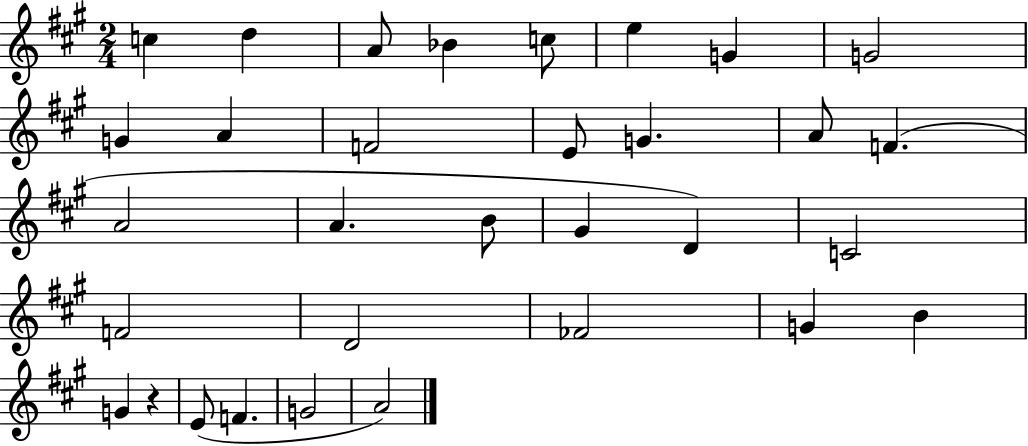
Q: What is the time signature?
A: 2/4